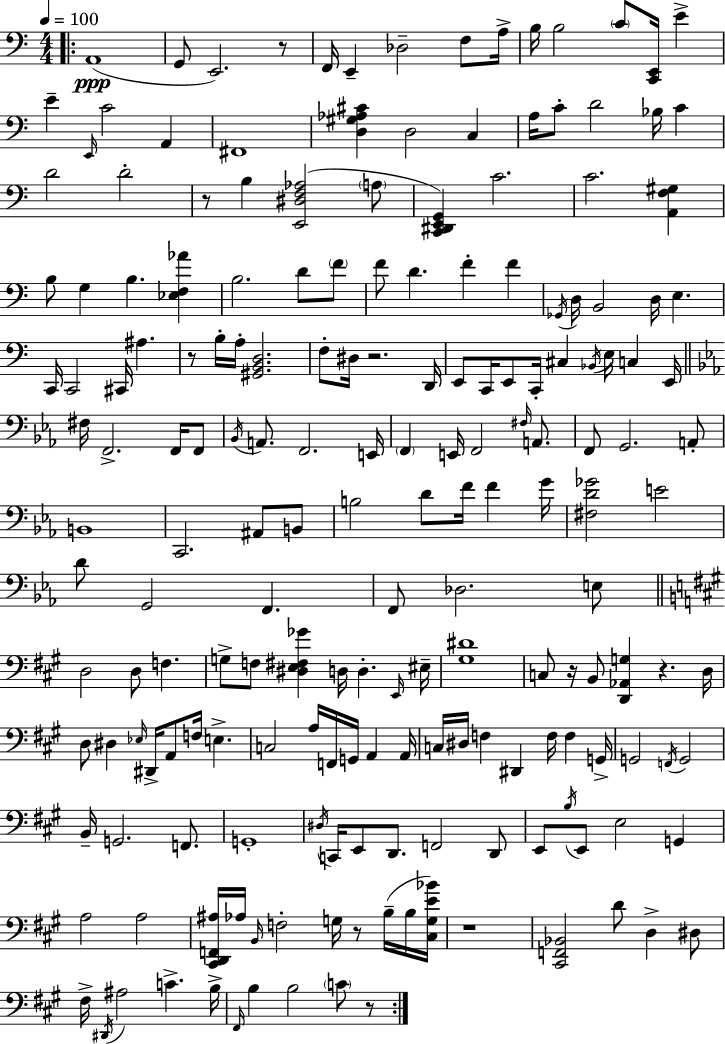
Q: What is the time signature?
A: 4/4